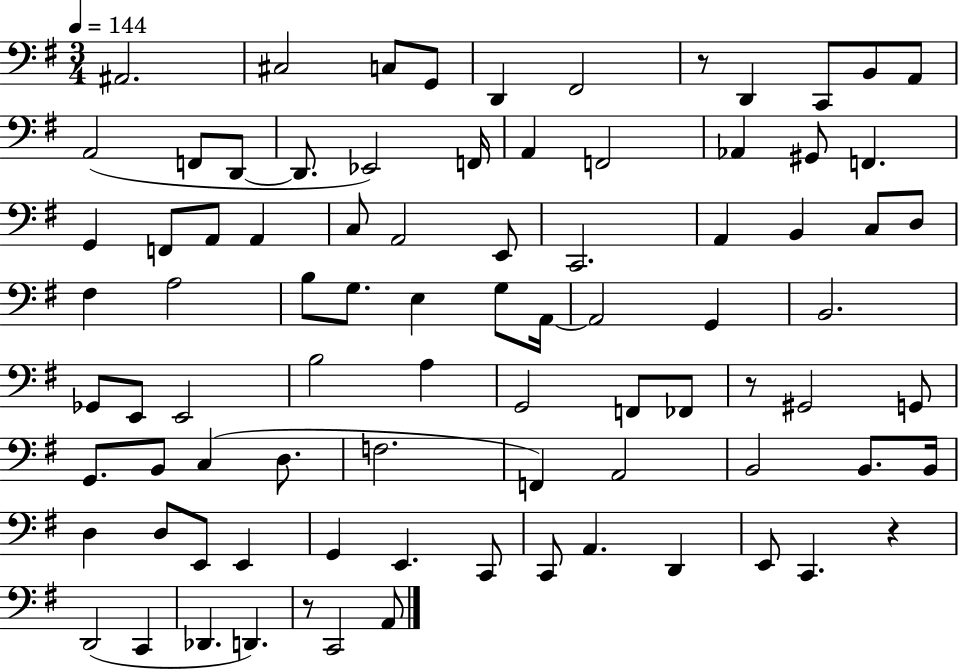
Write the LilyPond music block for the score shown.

{
  \clef bass
  \numericTimeSignature
  \time 3/4
  \key g \major
  \tempo 4 = 144
  ais,2. | cis2 c8 g,8 | d,4 fis,2 | r8 d,4 c,8 b,8 a,8 | \break a,2( f,8 d,8~ | d,8. ees,2) f,16 | a,4 f,2 | aes,4 gis,8 f,4. | \break g,4 f,8 a,8 a,4 | c8 a,2 e,8 | c,2. | a,4 b,4 c8 d8 | \break fis4 a2 | b8 g8. e4 g8 a,16~ | a,2 g,4 | b,2. | \break ges,8 e,8 e,2 | b2 a4 | g,2 f,8 fes,8 | r8 gis,2 g,8 | \break g,8. b,8 c4( d8. | f2. | f,4) a,2 | b,2 b,8. b,16 | \break d4 d8 e,8 e,4 | g,4 e,4. c,8 | c,8 a,4. d,4 | e,8 c,4. r4 | \break d,2( c,4 | des,4. d,4.) | r8 c,2 a,8 | \bar "|."
}